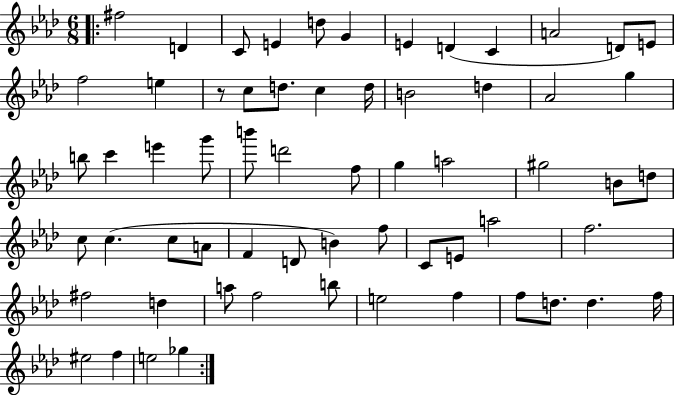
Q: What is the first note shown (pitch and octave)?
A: F#5